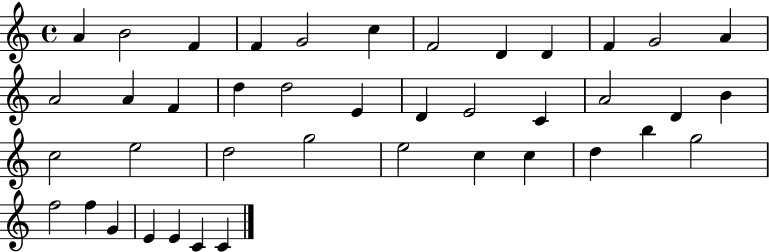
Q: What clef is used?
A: treble